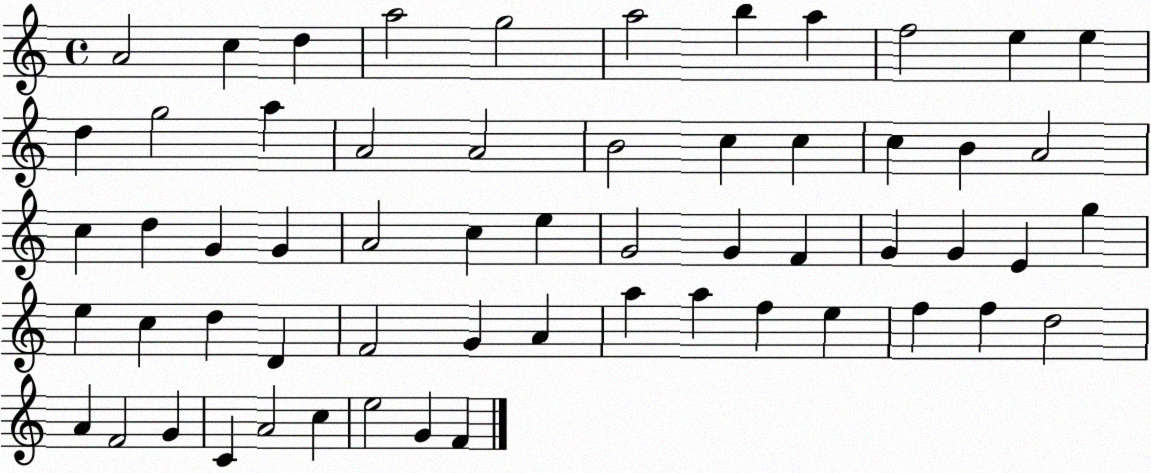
X:1
T:
M:C
L:1/8
K:C
A4 c2 d2 | a4 g4 | a4 b2 a2 | f4 e2 e2 |
d2 g4 a2 | A4 A4 | B4 c2 c2 | c2 B2 A4 |
c2 d2 G2 G2 | A4 c2 e2 | G4 G2 F2 | G2 G2 E2 g2 |
e2 c2 d2 D2 | F4 G2 A2 | a2 a2 f2 e2 | f2 f2 d4 |
A2 F4 G2 | C2 A4 c2 | e4 G2 F2 |]